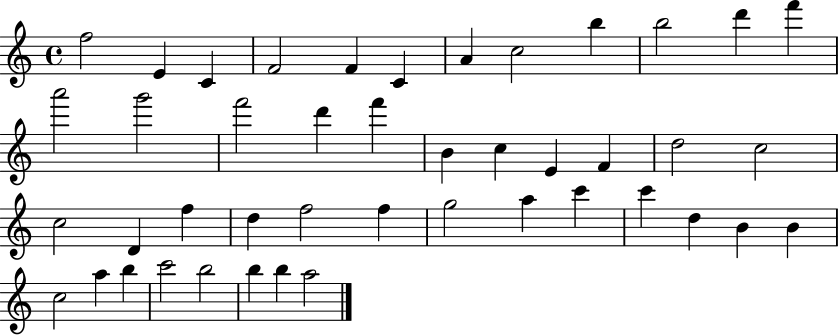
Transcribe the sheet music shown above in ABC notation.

X:1
T:
M:C
L:1/8
K:C
f4 E2 C2 | F4 F2 C2 | A2 c4 b2 | b4 d'2 f'2 |
a'4 g'4 | f'4 d'2 f'2 | B2 c2 E2 F2 | d4 c4 |
c4 D2 f2 | d2 f4 f2 | g4 a2 c'2 | c'2 d2 B2 B2 |
c4 a2 b2 | c'4 b4 | b2 b2 a4 |]